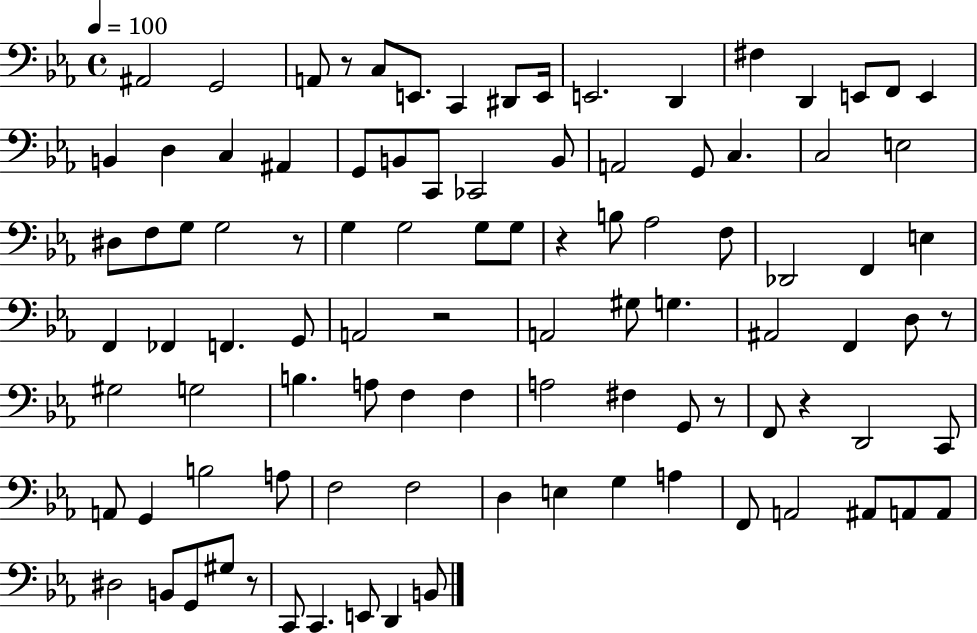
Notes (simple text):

A#2/h G2/h A2/e R/e C3/e E2/e. C2/q D#2/e E2/s E2/h. D2/q F#3/q D2/q E2/e F2/e E2/q B2/q D3/q C3/q A#2/q G2/e B2/e C2/e Cb2/h B2/e A2/h G2/e C3/q. C3/h E3/h D#3/e F3/e G3/e G3/h R/e G3/q G3/h G3/e G3/e R/q B3/e Ab3/h F3/e Db2/h F2/q E3/q F2/q Fb2/q F2/q. G2/e A2/h R/h A2/h G#3/e G3/q. A#2/h F2/q D3/e R/e G#3/h G3/h B3/q. A3/e F3/q F3/q A3/h F#3/q G2/e R/e F2/e R/q D2/h C2/e A2/e G2/q B3/h A3/e F3/h F3/h D3/q E3/q G3/q A3/q F2/e A2/h A#2/e A2/e A2/e D#3/h B2/e G2/e G#3/e R/e C2/e C2/q. E2/e D2/q B2/e